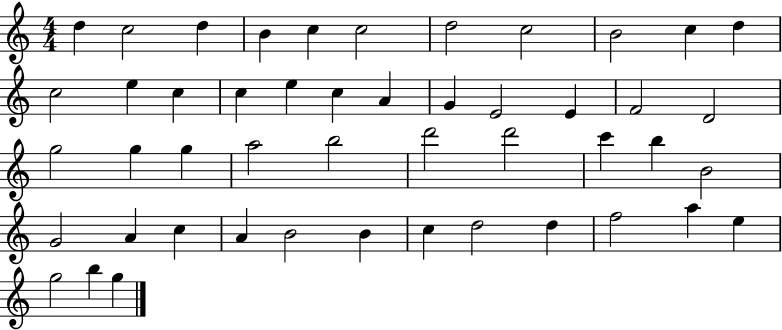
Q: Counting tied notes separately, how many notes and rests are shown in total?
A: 48